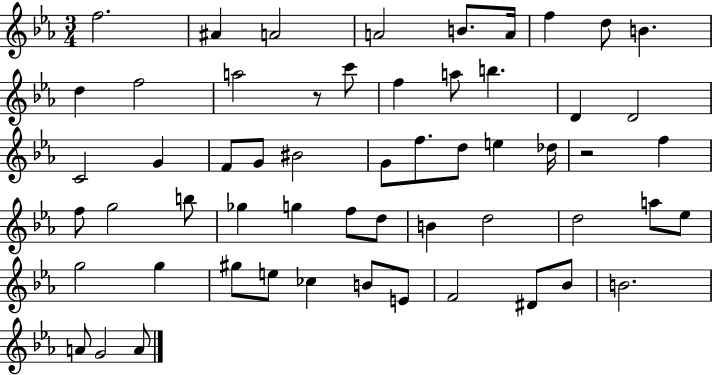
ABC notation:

X:1
T:
M:3/4
L:1/8
K:Eb
f6 | ^A2 =A4 | =A4 =B3/2 =A/2 | f2 d =B3 |
d2 f4 | =a4 z c' | f2 =a =b3 | D2 D4 |
C4 G2 | F G ^B4 | G f3/2 d =e2 _d/2 | z4 f2 |
f g4 =b | _g2 =g2 f d | =B2 d4 | d4 =a e |
g4 g2 | ^g =e _c2 =B =E | F4 ^D B | =B6 |
=A G4 =A |]